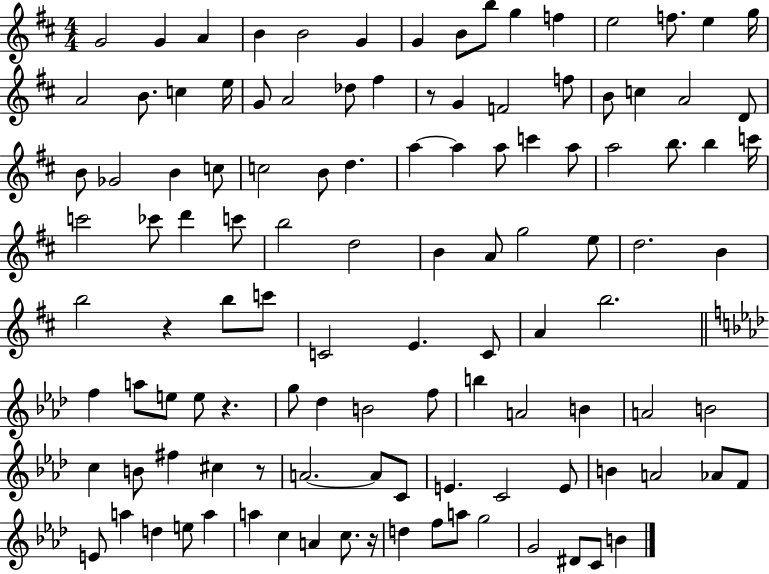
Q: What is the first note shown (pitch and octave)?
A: G4